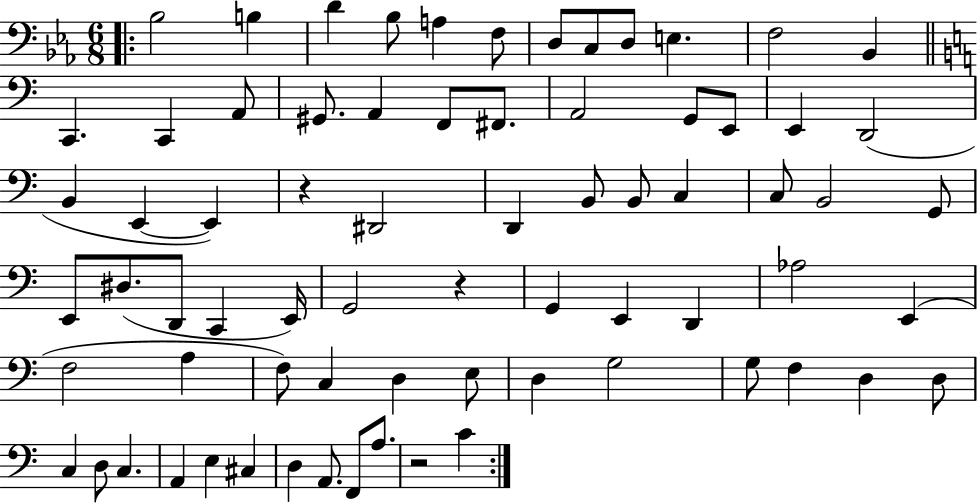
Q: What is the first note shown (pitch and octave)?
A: Bb3